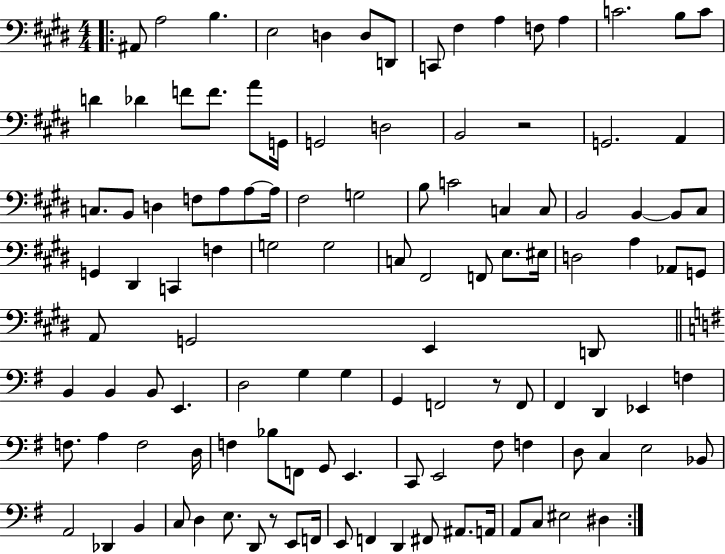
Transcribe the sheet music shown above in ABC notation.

X:1
T:
M:4/4
L:1/8
K:E clef=bass
|: ^A,, =A,4 B,3 | E,4 =D,2 =D, =D,, | =C,, F,2 A,2 =F, A,2 | =C6 B, =C |
=D2 _D2 =F =F3/2 A =G,,/2 | =G,,4 =D,4 | B,,4 z4 | =G,,6 A,,2 |
=C,3/2 B,, =D,2 =F, A, A,- A,/2 | F,4 =G,4 | B, =C4 =C,2 =C, | B,,4 B,,2- B,, C, |
=G,,2 D,,2 =C,,2 =F,2 | =G,4 =G,4 | =C, F,,4 =F,, E,3/2 ^E,/2 | =D,4 A,2 _A,, =G,, |
A,, =G,,4 E,,2 =D,, ||
K:G clef=bass
B,,2 B,,2 B,, E,,3 | D,4 G,2 G,2 | G,,2 =F,,4 z =F,, | F,,2 D,,2 _E,,2 =F,2 |
=F,3/2 A,2 =F,4 D,/2 | =F,2 _B, =F,, G,, E,,3 | C,, E,,4 F, =F,2 | D, C,2 E,4 _B,, |
A,,4 _D,,2 B,,2 | C, D,2 E,3/2 D,, z E,, =F,,/2 | E,, =F,,2 D,,2 ^F,, ^A,,3/2 =A,,/2 | A,, C, ^E,4 ^D,2 :|